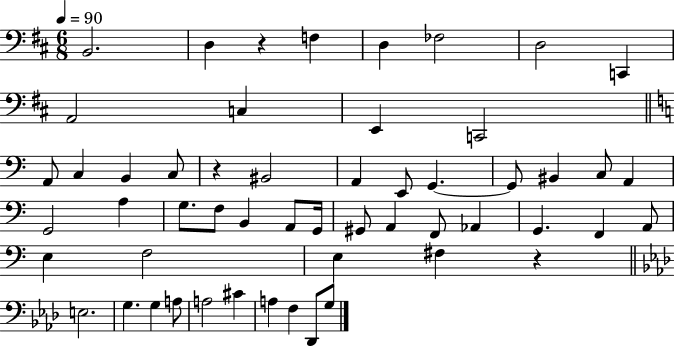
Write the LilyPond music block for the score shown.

{
  \clef bass
  \numericTimeSignature
  \time 6/8
  \key d \major
  \tempo 4 = 90
  b,2. | d4 r4 f4 | d4 fes2 | d2 c,4 | \break a,2 c4 | e,4 c,2 | \bar "||" \break \key c \major a,8 c4 b,4 c8 | r4 bis,2 | a,4 e,8 g,4.~ | g,8 bis,4 c8 a,4 | \break g,2 a4 | g8. f8 b,4 a,8 g,16 | gis,8 a,4 f,8 aes,4 | g,4. f,4 a,8 | \break e4 f2 | e4 fis4 r4 | \bar "||" \break \key aes \major e2. | g4. g4 a8 | a2 cis'4 | a4 f4 des,8 g8 | \break \bar "|."
}